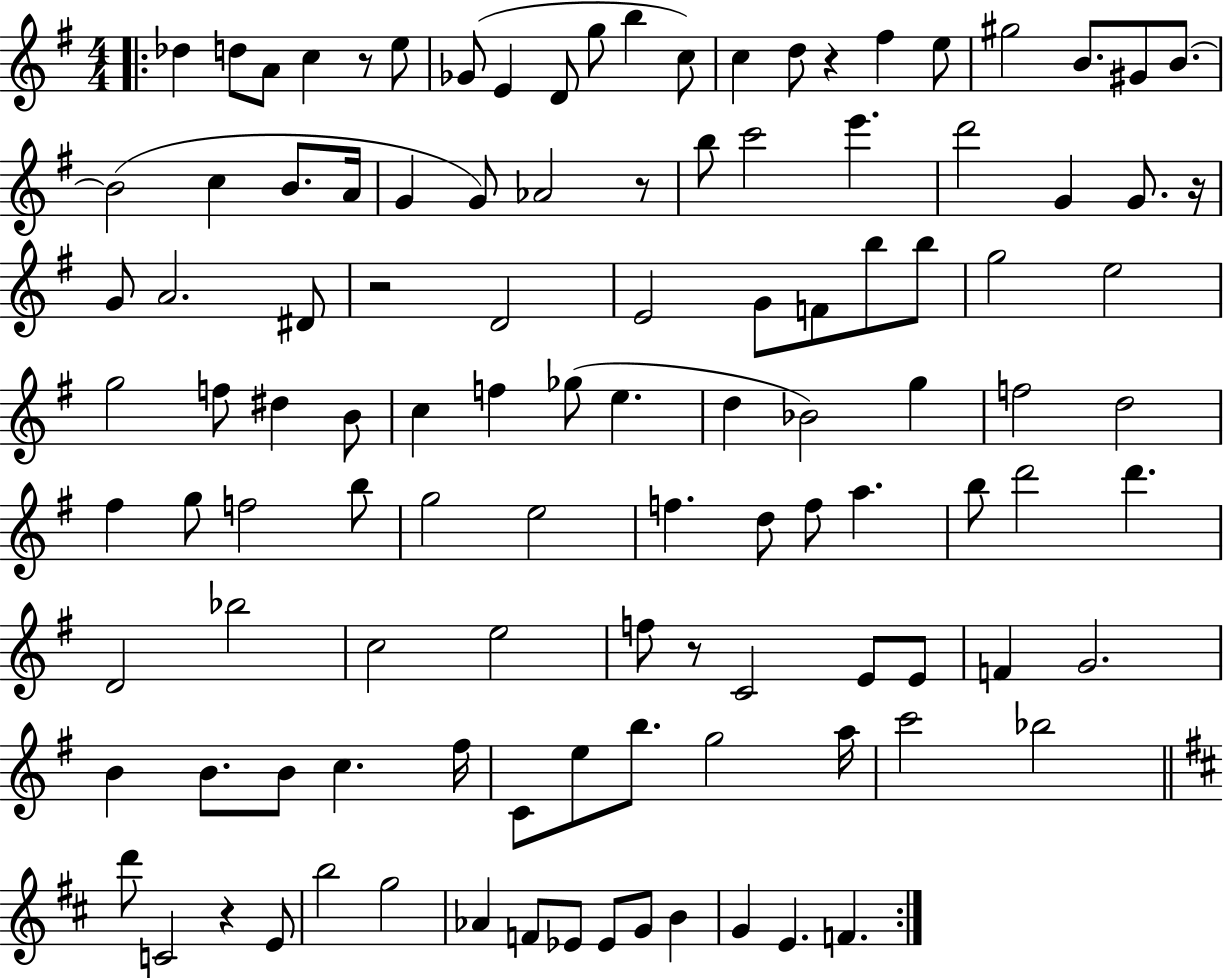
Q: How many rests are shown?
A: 7